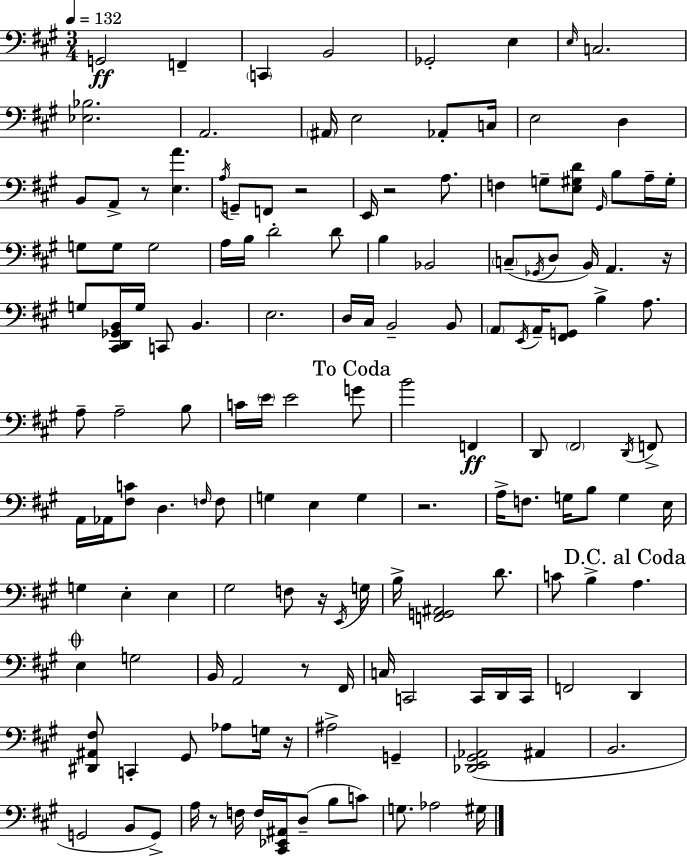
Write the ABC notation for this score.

X:1
T:
M:3/4
L:1/8
Q:1/4=132
K:A clef=bass
!ff!=G,,4 !tenuto!=F,,2 | =C,,2 B,,4 | ._G,,4 E,2 | {E,/2} =C,6 |
[_E,_B,]6 | A,,6 | ^A,,/2 E,4 ._A,, =C,/2 | E,4 D,2 |
B,, !accent!A,, z [E,A]3 | {/A,/2} !tenuto!=G,, =F,, z4 | E,,/2 z4 A,3/2 | =F,2 !tenuto!=G, [E,^G,D] {^G,,/2} B, !tenuto!A,/2 .^G,/2 |
=G, =G, =G,4 | A,/2 B,/2 .D4 D | B,2 _B,,4 | (!tenuto!=C, {/_G,,/2} D, B,,/2) A,,3 z/2 |
=G, [C,,D,,_G,,B,,]/2 =G,/2 =C,, B,,3 | E,6 | D,/2 C,/2 !tenuto!B,,4 B,, | A,, {/E,,/2} !tenuto!A,,/2 [F,,=G,,] !accent!B,2 A,3/2 |
!tenuto!A, !tenuto!A,4 B, | =C/2 E/2 E4 =G "^To Coda"| B4 !ff!=F,,2 | D,, F,,4 {/D,,/2} !accent!=F,, |
A,,/2 _A,,/2 [F,=C] D,3 {=F,/2} =F, | =G,2 E,2 =G,2 | z6 | !accent!A,/2 =F,3/2 =G,/2 B, =G,2 E,/2 |
=G,2 .E,2 E,2 | G,4 =F, z/2 {/E,,/2} =G,/2 | !accent!B,/2 [=F,,=G,,^A,,]4 D3/2 | =C !accent!B,2 A,3 "^D.C. al Coda"|
!coda!E,2 =G,4 | B,,/2 A,,4 z F,,/2 | =C,/2 =C,,4 =C,,/2 D,,/2 =C,,/2 | =F,,4 D,,2 |
[^D,,^A,,F,] .=C,,2 G,, _A, =G,/2 z/2 | !accent!^A,4 !tenuto!=G,,2 | ([_D,,E,,G,,_A,,]4 ^A,,2 | B,,6 |
=G,,4 B,, !accent!=G,,) | A,/2 z =F,/2 =F,/2 [C,,_E,,^A,,]/2 (!tenuto!D, B, =C) | =G,3/2 _A,4 ^G,/2 |]